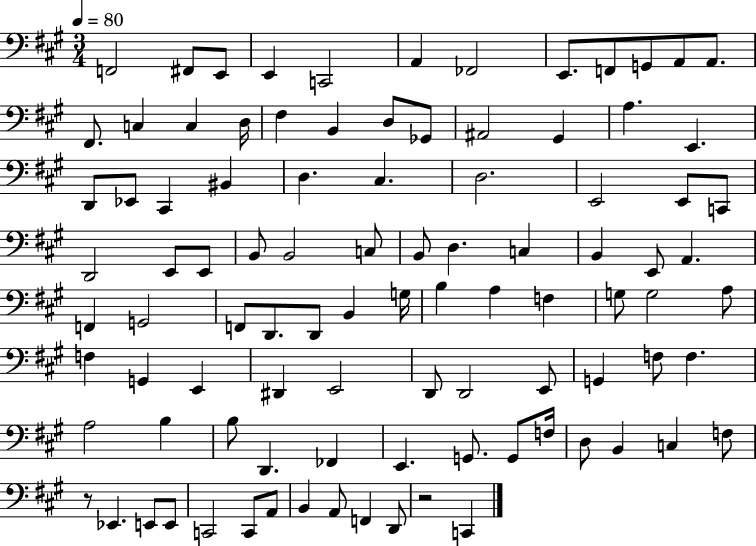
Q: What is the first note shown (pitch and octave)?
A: F2